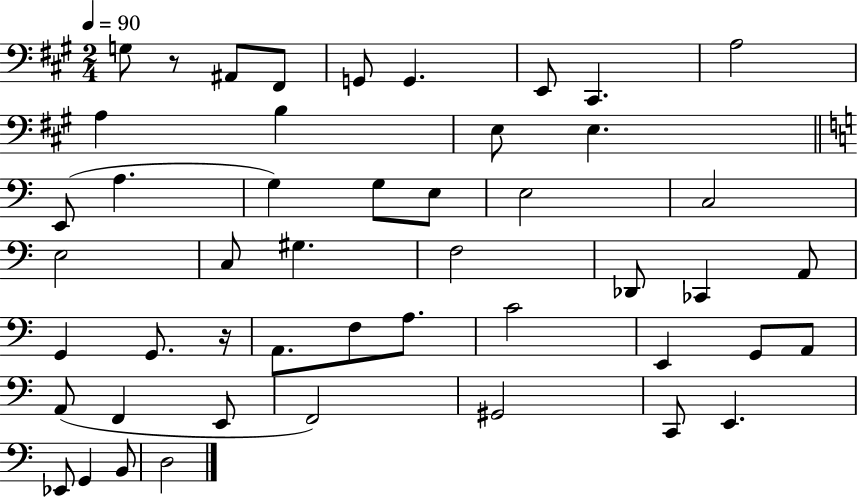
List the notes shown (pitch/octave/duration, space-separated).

G3/e R/e A#2/e F#2/e G2/e G2/q. E2/e C#2/q. A3/h A3/q B3/q E3/e E3/q. E2/e A3/q. G3/q G3/e E3/e E3/h C3/h E3/h C3/e G#3/q. F3/h Db2/e Cb2/q A2/e G2/q G2/e. R/s A2/e. F3/e A3/e. C4/h E2/q G2/e A2/e A2/e F2/q E2/e F2/h G#2/h C2/e E2/q. Eb2/e G2/q B2/e D3/h